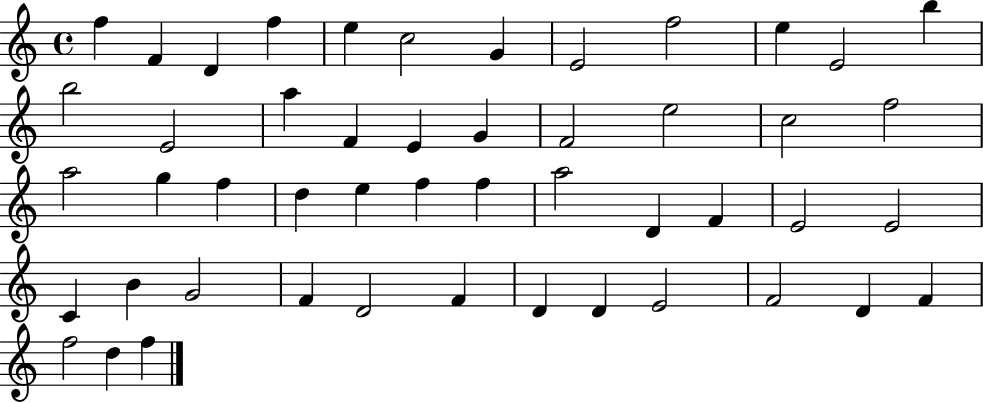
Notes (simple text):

F5/q F4/q D4/q F5/q E5/q C5/h G4/q E4/h F5/h E5/q E4/h B5/q B5/h E4/h A5/q F4/q E4/q G4/q F4/h E5/h C5/h F5/h A5/h G5/q F5/q D5/q E5/q F5/q F5/q A5/h D4/q F4/q E4/h E4/h C4/q B4/q G4/h F4/q D4/h F4/q D4/q D4/q E4/h F4/h D4/q F4/q F5/h D5/q F5/q